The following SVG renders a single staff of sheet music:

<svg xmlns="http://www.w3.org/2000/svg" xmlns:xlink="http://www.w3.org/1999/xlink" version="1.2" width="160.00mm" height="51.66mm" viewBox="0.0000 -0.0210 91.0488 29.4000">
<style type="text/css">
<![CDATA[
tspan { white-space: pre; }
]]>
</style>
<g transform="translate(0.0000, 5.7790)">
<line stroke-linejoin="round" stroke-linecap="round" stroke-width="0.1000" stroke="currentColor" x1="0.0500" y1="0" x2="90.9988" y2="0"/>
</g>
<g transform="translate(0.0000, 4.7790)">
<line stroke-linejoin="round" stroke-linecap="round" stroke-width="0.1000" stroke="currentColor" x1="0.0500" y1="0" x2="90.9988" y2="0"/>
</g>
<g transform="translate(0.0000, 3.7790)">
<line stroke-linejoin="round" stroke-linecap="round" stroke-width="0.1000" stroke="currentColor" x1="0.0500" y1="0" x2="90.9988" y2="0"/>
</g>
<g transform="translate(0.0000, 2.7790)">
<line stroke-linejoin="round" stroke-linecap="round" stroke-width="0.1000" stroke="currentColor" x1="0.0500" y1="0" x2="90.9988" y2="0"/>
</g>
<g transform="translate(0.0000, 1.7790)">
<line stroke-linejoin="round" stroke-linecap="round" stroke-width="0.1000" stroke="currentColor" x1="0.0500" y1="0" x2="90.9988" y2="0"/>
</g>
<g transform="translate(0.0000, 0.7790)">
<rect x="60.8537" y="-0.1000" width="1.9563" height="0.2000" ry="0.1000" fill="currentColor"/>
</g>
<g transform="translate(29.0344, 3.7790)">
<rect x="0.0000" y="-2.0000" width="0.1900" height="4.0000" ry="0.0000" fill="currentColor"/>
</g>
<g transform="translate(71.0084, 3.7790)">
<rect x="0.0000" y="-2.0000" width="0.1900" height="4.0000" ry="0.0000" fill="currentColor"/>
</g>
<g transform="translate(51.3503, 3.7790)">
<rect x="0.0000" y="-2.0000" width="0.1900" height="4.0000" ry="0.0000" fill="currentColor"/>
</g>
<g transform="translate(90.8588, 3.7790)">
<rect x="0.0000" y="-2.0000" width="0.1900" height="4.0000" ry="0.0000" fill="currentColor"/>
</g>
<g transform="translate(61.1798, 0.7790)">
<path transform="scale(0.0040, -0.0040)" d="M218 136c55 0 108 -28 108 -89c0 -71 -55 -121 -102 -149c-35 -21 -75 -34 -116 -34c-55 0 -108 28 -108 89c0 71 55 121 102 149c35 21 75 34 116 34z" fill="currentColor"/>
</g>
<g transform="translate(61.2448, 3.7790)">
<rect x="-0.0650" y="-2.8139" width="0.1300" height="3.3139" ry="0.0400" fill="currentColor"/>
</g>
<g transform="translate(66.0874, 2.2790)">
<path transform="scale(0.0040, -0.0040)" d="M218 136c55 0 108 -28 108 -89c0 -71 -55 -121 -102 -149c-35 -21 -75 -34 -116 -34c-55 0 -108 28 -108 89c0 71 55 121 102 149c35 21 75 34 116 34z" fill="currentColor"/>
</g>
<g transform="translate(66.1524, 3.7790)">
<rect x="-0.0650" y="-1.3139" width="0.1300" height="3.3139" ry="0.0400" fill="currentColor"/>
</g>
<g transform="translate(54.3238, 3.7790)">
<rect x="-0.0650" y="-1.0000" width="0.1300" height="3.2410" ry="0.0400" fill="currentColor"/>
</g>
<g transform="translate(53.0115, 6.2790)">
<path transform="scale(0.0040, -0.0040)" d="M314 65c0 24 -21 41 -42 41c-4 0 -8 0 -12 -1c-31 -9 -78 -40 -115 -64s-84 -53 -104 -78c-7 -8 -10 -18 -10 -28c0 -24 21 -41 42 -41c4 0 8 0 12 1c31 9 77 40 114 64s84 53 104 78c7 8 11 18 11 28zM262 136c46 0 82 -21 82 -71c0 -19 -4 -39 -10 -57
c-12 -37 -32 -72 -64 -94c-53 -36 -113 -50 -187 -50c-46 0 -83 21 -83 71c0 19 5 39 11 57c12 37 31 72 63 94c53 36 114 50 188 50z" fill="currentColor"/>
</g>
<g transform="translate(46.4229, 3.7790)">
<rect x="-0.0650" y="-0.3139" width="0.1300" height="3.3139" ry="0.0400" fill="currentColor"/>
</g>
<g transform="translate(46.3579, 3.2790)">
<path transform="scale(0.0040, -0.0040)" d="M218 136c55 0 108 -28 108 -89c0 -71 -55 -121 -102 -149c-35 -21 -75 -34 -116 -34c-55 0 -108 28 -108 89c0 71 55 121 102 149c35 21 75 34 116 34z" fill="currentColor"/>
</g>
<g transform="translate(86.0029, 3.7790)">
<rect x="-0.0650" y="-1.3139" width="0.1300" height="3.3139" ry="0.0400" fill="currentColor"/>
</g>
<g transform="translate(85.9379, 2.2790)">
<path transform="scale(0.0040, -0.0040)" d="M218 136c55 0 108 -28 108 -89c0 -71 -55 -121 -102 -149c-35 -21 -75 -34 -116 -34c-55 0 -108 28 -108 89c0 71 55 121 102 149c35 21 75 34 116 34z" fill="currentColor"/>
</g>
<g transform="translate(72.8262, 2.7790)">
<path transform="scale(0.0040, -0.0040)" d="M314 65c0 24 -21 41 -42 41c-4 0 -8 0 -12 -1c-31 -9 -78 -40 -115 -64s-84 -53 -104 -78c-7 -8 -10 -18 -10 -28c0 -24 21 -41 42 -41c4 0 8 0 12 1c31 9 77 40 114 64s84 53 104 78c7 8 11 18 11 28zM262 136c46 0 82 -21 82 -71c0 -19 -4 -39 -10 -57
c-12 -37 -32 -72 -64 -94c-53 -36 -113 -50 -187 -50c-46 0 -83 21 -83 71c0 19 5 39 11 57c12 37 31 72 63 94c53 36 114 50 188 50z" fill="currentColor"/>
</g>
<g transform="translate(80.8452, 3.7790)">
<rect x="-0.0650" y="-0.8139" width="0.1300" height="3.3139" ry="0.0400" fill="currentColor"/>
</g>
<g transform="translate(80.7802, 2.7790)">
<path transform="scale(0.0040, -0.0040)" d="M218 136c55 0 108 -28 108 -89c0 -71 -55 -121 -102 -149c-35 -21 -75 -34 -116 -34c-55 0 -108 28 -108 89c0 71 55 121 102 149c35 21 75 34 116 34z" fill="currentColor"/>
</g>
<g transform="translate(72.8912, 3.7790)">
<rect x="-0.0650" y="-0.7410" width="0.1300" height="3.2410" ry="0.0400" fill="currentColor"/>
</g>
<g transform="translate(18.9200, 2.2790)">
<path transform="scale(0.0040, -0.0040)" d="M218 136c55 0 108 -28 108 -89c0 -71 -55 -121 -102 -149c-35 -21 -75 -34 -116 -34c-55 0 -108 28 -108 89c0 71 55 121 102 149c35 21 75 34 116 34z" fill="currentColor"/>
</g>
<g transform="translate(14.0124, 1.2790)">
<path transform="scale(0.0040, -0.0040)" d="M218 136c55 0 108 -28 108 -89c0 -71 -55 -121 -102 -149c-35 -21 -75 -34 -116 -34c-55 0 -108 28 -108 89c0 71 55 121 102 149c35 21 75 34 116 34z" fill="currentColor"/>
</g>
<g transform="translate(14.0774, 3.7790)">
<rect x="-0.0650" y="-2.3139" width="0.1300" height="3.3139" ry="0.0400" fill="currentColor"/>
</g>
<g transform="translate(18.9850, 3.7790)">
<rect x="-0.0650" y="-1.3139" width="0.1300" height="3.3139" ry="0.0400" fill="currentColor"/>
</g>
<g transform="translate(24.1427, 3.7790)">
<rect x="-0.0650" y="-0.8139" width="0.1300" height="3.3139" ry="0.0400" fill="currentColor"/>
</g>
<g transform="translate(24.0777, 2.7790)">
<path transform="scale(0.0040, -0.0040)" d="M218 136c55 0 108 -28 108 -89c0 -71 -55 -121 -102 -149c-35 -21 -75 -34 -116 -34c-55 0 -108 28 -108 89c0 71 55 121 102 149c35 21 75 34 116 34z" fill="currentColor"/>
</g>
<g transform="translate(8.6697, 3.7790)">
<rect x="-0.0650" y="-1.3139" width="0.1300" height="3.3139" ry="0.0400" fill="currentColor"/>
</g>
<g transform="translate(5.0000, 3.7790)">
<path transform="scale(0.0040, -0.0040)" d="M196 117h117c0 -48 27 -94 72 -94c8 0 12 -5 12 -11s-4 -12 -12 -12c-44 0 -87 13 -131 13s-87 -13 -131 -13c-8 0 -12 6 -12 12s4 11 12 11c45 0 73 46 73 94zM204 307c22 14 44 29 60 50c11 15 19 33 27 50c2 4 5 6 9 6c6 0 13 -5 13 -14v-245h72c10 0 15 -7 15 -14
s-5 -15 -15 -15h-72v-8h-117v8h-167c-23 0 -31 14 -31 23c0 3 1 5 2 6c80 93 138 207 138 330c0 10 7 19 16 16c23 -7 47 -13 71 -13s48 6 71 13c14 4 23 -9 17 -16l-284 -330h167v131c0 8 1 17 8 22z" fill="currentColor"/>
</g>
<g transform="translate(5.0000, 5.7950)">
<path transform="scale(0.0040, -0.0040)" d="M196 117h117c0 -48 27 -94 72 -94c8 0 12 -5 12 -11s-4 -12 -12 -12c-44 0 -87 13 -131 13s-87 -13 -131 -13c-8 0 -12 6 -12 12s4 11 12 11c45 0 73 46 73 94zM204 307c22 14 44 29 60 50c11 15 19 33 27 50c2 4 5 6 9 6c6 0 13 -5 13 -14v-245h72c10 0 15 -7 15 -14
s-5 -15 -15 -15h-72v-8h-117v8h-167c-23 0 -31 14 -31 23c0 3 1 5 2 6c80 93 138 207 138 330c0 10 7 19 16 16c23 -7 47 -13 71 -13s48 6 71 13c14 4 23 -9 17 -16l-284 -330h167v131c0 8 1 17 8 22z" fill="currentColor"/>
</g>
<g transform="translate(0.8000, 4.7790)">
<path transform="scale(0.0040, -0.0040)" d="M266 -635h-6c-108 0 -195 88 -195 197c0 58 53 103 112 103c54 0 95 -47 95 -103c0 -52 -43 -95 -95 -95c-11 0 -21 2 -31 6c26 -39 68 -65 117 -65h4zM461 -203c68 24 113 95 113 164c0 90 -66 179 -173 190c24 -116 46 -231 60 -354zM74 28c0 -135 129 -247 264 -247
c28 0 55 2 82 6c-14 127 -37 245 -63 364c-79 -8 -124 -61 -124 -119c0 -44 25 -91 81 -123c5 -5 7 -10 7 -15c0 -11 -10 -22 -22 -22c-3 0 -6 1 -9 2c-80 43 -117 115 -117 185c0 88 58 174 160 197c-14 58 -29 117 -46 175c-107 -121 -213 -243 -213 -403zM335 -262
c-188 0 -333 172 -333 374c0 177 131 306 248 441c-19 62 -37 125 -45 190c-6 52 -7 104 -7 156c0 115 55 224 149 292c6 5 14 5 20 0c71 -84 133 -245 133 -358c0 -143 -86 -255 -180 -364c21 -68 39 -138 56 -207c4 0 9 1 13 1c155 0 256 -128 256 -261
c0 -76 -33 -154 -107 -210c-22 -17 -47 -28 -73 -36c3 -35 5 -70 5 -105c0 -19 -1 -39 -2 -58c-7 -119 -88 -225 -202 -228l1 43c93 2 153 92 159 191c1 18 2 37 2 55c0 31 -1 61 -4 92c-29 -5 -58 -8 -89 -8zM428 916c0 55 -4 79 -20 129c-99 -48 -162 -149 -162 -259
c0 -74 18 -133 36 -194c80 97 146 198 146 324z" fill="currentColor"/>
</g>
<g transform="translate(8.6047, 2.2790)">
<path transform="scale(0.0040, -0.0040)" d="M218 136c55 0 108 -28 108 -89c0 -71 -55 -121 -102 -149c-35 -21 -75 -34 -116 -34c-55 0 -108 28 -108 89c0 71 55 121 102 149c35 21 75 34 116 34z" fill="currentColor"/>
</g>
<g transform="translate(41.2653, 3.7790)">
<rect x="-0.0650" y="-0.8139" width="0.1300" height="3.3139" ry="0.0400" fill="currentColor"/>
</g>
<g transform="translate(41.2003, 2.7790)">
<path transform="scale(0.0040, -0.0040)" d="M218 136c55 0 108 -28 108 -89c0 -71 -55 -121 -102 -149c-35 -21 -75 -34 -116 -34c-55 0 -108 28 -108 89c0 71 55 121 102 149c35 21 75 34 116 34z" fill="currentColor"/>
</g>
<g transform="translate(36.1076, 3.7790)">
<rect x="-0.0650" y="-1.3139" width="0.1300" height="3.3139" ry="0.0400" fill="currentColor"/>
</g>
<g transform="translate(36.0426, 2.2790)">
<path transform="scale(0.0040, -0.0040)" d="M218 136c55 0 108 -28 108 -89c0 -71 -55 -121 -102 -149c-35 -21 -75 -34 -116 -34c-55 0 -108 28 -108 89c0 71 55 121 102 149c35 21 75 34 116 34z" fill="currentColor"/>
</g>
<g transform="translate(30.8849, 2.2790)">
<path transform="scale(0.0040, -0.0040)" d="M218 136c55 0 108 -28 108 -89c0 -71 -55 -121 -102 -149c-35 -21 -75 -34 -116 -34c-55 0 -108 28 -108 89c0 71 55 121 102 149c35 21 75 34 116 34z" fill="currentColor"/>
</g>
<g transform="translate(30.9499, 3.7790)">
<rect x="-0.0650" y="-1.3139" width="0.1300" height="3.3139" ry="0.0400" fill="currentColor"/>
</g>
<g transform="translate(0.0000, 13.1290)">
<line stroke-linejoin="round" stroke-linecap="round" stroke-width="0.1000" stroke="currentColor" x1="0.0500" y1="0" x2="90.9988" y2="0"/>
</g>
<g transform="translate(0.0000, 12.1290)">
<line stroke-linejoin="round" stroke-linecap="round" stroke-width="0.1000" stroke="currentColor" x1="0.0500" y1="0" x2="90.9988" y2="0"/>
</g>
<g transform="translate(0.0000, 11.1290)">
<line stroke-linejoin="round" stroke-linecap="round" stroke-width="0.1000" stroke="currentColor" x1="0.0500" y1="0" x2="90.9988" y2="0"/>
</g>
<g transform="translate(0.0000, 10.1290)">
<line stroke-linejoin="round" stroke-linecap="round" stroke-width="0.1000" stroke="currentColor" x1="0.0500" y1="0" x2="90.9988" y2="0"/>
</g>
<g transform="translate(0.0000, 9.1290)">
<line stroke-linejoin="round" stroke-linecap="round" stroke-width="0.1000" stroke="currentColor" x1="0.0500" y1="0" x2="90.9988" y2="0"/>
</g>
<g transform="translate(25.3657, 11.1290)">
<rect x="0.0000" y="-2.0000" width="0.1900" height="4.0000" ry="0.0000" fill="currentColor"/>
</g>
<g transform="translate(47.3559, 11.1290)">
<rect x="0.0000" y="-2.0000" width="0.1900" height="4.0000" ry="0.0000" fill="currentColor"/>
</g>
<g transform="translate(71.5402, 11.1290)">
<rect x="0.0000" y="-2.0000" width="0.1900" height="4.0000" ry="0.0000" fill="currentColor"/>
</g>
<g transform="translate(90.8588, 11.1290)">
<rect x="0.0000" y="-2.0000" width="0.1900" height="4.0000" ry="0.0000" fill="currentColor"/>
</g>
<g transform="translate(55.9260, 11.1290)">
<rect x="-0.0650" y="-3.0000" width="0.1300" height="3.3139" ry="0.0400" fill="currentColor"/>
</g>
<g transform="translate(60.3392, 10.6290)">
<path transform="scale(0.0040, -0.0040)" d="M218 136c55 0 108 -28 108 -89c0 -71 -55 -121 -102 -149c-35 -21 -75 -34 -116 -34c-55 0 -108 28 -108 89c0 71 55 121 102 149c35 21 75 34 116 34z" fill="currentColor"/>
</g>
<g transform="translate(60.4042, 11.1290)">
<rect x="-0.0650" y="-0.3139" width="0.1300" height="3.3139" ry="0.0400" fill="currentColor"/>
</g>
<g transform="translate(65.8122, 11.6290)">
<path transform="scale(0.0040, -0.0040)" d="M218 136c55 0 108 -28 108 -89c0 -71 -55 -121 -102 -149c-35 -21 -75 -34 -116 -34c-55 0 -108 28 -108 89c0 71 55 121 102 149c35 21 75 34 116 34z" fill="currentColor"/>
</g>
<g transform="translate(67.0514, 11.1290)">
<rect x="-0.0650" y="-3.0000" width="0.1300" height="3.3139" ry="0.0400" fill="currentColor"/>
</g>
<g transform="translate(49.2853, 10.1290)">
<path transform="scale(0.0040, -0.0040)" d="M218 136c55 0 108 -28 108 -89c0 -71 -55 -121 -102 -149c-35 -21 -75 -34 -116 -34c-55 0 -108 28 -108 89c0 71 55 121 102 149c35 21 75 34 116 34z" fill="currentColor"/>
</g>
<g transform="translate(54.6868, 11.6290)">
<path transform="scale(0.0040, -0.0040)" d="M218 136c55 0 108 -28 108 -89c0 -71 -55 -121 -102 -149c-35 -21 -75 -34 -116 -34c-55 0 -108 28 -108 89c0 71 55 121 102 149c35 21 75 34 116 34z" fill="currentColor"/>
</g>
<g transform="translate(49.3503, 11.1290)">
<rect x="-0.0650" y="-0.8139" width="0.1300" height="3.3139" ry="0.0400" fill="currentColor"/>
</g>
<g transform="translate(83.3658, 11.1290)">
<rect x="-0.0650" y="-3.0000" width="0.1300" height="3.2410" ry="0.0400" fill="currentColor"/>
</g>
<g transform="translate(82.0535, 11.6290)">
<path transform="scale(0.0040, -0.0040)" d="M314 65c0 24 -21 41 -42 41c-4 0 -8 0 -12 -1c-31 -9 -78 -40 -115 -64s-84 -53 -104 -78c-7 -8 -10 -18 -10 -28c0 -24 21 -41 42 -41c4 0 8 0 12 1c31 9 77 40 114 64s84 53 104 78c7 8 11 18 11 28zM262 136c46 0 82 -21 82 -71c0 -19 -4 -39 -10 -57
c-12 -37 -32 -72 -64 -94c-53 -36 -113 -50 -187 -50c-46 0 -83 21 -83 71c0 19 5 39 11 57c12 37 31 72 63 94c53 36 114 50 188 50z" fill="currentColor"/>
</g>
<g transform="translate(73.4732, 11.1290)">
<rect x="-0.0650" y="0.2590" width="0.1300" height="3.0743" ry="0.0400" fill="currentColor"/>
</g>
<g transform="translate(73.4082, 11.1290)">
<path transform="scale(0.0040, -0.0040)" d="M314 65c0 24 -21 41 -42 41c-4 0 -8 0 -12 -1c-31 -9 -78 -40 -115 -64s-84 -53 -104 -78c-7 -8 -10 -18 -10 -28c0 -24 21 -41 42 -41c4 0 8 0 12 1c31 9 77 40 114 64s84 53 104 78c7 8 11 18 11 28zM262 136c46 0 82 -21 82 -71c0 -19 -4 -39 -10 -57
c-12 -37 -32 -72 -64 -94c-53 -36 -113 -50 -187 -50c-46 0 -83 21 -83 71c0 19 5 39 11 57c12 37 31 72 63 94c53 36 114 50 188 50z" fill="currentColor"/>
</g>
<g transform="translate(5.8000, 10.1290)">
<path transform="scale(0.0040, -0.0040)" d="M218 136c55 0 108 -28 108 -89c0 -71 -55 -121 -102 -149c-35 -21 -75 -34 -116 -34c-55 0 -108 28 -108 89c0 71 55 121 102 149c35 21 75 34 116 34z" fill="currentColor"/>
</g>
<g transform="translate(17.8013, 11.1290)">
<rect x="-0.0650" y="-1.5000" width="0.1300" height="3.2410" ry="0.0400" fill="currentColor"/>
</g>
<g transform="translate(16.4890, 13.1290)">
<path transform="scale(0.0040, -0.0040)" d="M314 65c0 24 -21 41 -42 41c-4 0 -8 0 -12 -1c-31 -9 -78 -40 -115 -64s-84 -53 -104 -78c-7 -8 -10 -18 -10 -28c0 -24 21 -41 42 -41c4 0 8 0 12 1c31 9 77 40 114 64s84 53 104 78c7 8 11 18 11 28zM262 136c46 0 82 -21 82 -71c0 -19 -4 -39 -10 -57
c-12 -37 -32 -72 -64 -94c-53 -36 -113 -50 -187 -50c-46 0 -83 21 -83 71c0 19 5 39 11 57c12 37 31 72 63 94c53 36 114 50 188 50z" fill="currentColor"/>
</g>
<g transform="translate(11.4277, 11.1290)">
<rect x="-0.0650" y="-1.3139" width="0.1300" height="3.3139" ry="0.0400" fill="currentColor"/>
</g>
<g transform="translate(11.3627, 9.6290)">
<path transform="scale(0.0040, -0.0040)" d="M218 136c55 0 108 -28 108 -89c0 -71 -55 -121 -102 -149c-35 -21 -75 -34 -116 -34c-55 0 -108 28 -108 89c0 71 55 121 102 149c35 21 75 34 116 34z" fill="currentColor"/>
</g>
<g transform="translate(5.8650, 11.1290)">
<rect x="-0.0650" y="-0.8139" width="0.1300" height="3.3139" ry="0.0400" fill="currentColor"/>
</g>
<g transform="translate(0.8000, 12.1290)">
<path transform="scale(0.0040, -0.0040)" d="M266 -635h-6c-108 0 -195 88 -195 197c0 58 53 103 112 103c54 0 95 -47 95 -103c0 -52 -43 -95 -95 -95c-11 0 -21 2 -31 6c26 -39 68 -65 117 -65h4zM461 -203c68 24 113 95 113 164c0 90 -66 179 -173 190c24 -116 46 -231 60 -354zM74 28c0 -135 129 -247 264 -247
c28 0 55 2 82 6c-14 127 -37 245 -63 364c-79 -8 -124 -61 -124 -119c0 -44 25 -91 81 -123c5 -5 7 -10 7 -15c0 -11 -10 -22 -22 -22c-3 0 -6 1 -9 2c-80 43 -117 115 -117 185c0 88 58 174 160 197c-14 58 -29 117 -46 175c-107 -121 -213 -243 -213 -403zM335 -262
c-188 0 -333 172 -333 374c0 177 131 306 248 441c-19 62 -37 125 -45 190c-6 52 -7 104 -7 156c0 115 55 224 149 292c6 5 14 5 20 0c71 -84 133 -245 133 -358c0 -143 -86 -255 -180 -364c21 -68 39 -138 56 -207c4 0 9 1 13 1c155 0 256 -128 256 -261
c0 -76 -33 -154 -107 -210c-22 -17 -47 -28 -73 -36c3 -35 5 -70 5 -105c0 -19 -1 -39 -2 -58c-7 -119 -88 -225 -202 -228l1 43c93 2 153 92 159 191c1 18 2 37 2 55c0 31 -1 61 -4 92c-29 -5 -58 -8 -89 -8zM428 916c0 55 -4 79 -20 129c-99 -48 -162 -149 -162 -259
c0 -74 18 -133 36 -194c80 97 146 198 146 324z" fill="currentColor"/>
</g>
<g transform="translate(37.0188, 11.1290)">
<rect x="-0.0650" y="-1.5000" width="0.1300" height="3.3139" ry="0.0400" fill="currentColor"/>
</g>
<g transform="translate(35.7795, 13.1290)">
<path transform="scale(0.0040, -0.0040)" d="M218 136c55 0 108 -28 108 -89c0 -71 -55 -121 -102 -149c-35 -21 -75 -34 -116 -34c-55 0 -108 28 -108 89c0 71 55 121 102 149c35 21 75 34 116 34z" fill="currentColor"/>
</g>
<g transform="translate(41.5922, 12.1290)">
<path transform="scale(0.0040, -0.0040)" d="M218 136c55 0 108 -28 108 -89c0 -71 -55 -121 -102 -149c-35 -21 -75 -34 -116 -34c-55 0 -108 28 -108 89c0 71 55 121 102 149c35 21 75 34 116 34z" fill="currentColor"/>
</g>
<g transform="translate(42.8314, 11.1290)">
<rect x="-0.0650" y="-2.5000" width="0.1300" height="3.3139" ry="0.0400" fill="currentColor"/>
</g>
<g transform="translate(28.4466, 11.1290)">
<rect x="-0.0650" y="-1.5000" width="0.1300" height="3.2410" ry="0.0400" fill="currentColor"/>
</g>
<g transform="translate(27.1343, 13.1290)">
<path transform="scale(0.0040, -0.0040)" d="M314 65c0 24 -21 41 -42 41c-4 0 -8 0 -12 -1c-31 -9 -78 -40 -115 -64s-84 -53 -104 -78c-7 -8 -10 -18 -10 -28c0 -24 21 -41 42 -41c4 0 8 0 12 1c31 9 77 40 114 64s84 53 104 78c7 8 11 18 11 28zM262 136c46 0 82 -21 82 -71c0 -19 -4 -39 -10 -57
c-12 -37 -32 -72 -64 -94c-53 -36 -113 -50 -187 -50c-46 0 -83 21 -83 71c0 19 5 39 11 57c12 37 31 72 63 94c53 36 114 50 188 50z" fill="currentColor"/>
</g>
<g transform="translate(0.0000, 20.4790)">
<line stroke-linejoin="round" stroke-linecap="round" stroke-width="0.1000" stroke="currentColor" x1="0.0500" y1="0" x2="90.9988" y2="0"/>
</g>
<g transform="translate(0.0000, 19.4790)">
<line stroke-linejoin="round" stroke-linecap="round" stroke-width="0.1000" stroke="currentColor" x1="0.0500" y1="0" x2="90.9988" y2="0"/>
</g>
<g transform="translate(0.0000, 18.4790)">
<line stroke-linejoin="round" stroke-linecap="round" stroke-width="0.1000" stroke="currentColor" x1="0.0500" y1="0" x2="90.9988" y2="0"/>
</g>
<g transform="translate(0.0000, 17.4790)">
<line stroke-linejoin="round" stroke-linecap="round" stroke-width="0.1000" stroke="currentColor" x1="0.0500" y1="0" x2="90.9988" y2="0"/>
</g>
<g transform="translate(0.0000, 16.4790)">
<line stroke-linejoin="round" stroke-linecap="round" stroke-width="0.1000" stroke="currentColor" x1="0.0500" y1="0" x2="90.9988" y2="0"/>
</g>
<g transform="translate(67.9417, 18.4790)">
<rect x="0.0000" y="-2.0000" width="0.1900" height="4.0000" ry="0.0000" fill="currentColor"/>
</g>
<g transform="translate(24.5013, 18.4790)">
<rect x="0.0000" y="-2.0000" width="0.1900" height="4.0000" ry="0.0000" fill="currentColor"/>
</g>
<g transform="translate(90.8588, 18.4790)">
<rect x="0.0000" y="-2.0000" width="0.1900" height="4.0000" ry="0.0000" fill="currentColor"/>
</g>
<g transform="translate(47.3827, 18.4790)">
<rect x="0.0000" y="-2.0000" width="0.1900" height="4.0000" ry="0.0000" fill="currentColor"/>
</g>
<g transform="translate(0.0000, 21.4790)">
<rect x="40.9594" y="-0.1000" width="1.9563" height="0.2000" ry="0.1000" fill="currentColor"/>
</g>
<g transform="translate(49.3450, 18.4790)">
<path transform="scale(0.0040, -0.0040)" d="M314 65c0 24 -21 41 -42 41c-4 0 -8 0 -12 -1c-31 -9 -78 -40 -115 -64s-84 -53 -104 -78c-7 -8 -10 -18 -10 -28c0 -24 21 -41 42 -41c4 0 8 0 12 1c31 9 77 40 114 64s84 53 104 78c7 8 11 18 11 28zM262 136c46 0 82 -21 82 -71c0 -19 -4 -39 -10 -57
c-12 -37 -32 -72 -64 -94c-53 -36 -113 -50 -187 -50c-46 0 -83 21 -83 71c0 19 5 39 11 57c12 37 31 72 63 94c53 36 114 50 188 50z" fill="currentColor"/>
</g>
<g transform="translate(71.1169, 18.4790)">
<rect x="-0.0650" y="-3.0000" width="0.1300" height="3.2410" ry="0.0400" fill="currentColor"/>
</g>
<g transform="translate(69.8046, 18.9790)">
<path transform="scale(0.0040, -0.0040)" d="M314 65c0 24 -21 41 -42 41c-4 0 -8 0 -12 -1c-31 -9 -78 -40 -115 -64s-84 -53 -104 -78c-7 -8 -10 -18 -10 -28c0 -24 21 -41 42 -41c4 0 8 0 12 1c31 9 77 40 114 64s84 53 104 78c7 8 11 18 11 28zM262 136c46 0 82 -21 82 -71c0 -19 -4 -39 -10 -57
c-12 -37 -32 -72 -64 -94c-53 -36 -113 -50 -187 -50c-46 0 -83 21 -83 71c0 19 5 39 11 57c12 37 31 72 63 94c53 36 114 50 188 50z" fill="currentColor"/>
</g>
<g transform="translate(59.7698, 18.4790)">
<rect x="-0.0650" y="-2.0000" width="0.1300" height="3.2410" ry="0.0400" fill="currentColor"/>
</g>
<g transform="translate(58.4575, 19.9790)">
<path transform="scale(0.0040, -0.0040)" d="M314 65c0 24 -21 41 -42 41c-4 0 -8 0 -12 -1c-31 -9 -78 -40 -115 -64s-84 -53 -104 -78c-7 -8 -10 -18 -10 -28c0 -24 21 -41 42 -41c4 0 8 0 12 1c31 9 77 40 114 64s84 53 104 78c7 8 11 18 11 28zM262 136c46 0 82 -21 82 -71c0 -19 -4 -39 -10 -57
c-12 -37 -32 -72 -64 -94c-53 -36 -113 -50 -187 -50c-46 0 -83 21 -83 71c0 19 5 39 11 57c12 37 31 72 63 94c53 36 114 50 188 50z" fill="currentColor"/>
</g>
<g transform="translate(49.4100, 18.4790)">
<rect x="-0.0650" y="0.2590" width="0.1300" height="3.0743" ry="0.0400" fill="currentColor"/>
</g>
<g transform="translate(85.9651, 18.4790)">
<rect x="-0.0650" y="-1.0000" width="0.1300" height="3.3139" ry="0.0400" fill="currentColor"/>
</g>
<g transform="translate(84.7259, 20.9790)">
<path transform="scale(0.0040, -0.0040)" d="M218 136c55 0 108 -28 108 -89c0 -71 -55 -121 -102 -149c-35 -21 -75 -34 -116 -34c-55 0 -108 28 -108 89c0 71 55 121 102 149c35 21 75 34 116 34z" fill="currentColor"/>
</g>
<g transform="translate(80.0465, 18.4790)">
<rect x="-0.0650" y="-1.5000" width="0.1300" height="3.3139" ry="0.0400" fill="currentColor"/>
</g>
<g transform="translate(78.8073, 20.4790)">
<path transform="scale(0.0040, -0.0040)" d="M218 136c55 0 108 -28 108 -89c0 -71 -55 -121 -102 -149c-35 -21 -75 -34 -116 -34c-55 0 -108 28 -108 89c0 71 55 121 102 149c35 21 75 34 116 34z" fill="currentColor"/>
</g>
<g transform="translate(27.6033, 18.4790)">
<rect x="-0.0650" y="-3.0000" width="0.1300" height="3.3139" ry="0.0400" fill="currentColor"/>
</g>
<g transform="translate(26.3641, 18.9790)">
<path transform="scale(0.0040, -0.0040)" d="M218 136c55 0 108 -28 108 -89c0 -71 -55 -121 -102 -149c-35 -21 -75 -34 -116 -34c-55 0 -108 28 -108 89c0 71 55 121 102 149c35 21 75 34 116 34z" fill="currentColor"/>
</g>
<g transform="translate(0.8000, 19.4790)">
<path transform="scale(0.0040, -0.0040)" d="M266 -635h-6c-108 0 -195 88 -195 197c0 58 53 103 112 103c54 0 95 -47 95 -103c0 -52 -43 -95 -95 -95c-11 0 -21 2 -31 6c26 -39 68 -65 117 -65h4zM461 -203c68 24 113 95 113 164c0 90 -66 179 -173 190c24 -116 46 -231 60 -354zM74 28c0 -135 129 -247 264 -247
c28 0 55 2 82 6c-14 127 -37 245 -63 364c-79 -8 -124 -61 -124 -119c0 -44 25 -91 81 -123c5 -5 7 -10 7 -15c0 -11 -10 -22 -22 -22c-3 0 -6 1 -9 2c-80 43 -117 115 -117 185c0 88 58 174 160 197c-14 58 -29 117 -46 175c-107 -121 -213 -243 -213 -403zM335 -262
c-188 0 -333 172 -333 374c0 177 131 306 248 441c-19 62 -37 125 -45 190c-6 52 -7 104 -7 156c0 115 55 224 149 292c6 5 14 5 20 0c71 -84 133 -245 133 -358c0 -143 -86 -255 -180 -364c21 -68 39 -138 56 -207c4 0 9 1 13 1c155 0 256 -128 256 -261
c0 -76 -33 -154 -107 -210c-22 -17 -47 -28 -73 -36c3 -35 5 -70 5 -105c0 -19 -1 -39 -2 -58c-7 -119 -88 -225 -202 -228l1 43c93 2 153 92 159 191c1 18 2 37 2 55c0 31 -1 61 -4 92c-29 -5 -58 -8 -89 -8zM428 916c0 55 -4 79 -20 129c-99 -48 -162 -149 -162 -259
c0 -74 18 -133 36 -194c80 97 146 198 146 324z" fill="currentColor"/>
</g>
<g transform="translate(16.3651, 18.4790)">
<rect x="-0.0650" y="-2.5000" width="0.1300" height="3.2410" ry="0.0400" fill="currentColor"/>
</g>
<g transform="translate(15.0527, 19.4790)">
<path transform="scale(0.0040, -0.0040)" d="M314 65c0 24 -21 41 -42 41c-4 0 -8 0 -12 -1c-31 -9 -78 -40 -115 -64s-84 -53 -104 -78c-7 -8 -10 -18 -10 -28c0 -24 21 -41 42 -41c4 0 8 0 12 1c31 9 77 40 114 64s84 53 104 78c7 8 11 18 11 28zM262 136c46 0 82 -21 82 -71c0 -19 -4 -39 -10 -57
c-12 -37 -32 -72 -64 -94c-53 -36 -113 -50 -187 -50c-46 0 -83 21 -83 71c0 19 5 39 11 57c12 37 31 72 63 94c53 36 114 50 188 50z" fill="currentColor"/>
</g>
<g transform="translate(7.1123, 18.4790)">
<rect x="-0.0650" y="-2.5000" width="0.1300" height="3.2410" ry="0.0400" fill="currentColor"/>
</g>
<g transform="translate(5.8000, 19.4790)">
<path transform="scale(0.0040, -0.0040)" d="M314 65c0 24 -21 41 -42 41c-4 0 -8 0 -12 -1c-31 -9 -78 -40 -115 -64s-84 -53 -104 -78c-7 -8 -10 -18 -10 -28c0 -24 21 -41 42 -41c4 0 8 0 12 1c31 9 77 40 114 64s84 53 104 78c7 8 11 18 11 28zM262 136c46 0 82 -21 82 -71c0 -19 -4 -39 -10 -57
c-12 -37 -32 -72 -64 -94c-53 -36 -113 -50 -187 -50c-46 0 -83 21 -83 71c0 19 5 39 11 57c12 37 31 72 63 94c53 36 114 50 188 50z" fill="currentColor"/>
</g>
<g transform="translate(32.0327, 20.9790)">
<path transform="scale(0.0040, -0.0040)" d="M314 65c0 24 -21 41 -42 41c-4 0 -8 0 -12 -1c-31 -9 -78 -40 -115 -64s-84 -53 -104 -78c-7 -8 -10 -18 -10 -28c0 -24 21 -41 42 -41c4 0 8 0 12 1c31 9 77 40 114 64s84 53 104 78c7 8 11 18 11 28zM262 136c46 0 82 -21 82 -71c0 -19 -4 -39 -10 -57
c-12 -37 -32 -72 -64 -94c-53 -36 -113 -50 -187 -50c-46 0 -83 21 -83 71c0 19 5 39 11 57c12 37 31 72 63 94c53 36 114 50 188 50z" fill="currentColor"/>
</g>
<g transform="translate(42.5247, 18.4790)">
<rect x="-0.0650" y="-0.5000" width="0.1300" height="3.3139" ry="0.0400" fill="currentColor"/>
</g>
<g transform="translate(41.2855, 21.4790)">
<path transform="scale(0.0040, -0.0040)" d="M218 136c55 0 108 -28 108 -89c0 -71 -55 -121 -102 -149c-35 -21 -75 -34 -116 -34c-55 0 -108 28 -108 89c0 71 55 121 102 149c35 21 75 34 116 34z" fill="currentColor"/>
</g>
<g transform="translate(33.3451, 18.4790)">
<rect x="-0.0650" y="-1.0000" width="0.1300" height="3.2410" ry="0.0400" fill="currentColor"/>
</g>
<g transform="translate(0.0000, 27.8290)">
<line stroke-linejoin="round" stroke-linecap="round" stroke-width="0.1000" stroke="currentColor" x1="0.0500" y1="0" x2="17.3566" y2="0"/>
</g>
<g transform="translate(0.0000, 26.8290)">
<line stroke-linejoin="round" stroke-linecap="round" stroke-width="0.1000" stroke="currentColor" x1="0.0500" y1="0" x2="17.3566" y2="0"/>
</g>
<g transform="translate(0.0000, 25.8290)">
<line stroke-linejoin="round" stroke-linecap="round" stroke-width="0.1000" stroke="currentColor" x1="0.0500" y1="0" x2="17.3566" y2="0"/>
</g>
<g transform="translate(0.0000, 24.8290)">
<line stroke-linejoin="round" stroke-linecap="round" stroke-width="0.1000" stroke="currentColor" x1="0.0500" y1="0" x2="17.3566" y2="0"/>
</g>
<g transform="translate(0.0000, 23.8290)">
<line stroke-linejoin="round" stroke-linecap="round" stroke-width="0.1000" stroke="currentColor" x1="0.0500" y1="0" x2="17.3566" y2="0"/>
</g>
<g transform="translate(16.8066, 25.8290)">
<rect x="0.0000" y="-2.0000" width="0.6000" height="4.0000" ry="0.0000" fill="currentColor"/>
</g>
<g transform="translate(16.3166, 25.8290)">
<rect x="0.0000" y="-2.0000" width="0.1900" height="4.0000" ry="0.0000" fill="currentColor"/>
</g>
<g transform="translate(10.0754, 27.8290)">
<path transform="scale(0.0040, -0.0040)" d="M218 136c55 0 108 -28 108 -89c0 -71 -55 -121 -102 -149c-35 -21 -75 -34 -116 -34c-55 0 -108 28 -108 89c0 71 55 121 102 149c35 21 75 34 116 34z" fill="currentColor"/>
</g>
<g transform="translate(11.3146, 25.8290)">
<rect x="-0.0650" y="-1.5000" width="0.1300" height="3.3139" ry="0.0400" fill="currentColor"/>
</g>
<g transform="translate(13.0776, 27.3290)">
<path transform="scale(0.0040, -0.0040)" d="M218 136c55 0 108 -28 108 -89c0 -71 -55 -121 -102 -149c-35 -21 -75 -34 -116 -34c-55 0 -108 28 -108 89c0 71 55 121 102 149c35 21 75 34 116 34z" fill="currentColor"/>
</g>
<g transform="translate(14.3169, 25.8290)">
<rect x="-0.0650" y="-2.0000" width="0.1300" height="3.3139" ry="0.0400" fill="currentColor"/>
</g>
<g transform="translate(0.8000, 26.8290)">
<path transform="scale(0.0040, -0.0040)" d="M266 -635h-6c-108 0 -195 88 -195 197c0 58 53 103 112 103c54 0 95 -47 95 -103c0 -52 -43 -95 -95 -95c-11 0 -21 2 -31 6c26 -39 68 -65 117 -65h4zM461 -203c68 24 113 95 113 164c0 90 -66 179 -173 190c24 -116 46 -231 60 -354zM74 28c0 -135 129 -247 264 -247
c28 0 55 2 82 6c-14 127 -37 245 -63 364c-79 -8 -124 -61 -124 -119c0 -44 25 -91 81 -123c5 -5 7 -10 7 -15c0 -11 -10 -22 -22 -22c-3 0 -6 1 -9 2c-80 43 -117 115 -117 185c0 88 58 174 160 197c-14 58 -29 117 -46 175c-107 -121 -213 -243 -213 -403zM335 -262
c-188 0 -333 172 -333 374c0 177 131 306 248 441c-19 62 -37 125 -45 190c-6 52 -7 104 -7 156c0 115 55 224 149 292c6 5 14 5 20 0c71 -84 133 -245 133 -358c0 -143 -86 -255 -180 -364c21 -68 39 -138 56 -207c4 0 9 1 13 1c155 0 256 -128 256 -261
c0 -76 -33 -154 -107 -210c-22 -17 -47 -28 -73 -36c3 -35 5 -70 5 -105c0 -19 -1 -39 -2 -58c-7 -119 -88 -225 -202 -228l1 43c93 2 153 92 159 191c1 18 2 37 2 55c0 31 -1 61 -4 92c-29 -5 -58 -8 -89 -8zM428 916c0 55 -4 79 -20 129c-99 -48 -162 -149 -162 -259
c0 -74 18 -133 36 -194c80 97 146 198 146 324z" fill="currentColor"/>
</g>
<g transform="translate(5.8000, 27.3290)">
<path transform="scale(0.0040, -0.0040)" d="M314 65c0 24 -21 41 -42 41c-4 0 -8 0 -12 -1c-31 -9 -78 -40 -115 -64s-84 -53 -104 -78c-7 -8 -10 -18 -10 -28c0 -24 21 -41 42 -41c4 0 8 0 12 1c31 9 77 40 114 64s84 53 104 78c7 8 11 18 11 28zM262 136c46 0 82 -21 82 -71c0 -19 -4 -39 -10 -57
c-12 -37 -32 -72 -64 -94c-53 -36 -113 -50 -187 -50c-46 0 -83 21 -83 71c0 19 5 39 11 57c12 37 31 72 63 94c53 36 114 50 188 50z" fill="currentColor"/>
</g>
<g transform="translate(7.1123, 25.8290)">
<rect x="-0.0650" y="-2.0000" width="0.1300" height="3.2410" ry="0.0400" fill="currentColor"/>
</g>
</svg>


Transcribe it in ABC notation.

X:1
T:
M:4/4
L:1/8
K:C
e2 g2 e2 d2 | e2 e2 d2 c2 | D4 a2 e2 | d4 d2 e2 |
d2 e2 E4 | E4 E2 G2 | d2 A2 c2 A2 | B4 A4 |
G4 G4 | A2 D4 C2 | B4 F4 | A4 E2 D2 |
F4 E2 F2 |]